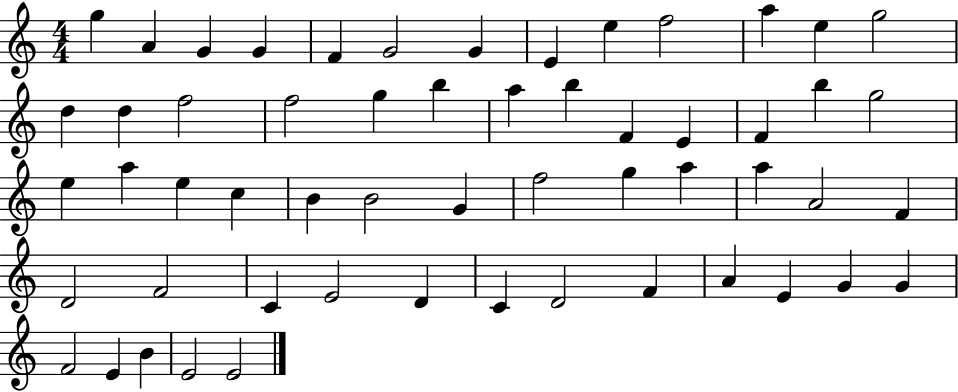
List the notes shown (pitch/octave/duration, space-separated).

G5/q A4/q G4/q G4/q F4/q G4/h G4/q E4/q E5/q F5/h A5/q E5/q G5/h D5/q D5/q F5/h F5/h G5/q B5/q A5/q B5/q F4/q E4/q F4/q B5/q G5/h E5/q A5/q E5/q C5/q B4/q B4/h G4/q F5/h G5/q A5/q A5/q A4/h F4/q D4/h F4/h C4/q E4/h D4/q C4/q D4/h F4/q A4/q E4/q G4/q G4/q F4/h E4/q B4/q E4/h E4/h